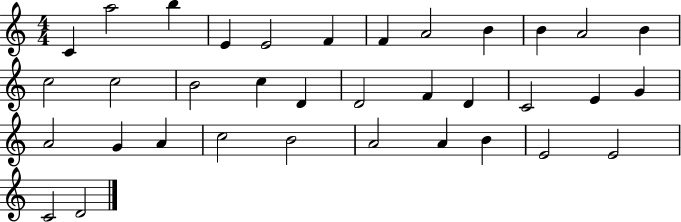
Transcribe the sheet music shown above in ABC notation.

X:1
T:
M:4/4
L:1/8
K:C
C2 a4 b2 | E2 E4 F2 | F2 A4 B2 | B2 A4 B2 |
c4 c4 | B4 c2 D2 | D4 F2 D2 | C4 E2 G2 |
A4 G2 A2 | c4 B4 | A4 A2 B2 | E4 E4 |
C4 D4 |]